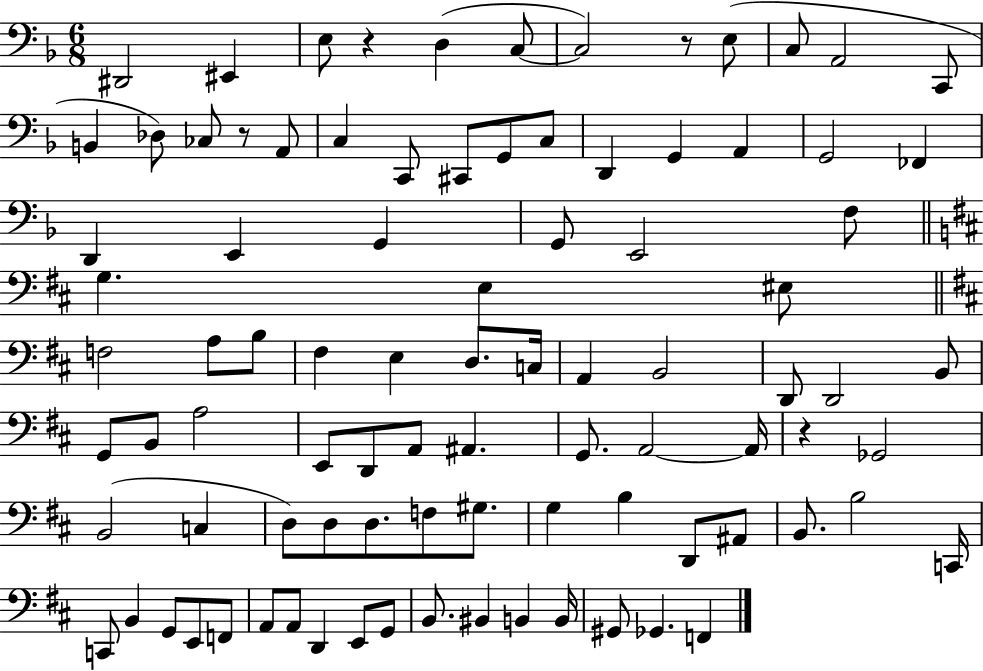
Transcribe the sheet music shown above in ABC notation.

X:1
T:
M:6/8
L:1/8
K:F clef=bass
^D,,4 ^E,,2 | E, z2 (D,2 C,- | C,4) z (E, | C, A,,4 C,, |
=B,,2 _D,) _C, z A,, | C,2 C,, ^C,, G,, =C, | D,,2 G,,2 A,,2 | G,,4 _F,,2 |
D,,2 E,,2 G,,2 | G,, E,,4 F, ||
K:Bm clef=bass
G,3 E,2 ^E, ||
K:D clef=bass
=F,4 A, B, | F,2 E,2 D,3/2 =C,/2 | A,,2 B,,4 | D,, D,,4 B,, |
G,, B,, A,4 | E,, D,, A,, ^A,,3 | G,,3/2 A,,4- A,,/2 | z2 _G,,4 |
(B,,4 =C,2 | D,) D, D,3/2 =F, ^G,3/2 | G,2 B,2 D,, ^A,, | B,,3/2 B,4 =C,,/2 |
=C,, B,,2 G,, E,, =F,, | A,, A,, D,,2 E,, G,, | B,,3/2 ^B,,2 =B,,2 =B,,/2 | ^G,, _G,,3 =F,,2 |]